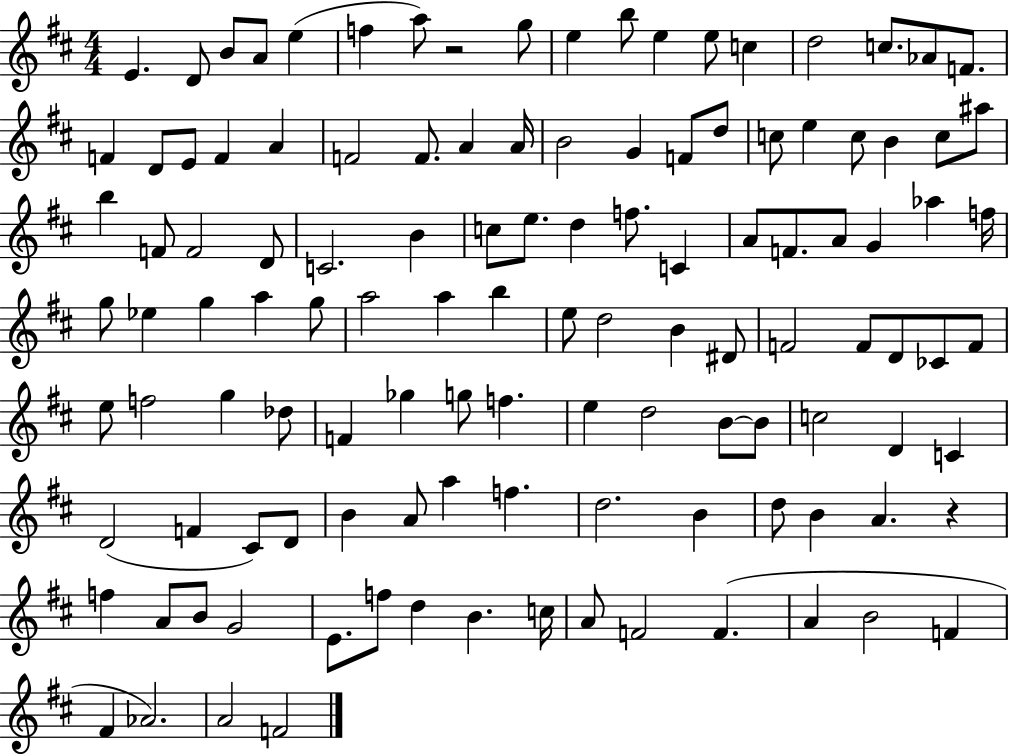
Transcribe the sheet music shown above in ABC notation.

X:1
T:
M:4/4
L:1/8
K:D
E3 D B A (e2 | =f2 a) z4 g | e2 b e2 e =c2 | d4 =c3/2 _A =F3/2 |
=F2 D E =F2 A2 | =F4 =F3/2 A2 A/2 | B4 G2 =F d | =c e2 =c B2 =c ^a |
b2 =F =F4 D | =C6 B2 | =c e3/2 d2 =f3/2 =C2 | A =F3/2 A G2 _a2 =f/2 |
g _e2 g2 a2 g | a4 a2 b2 | e d4 B2 ^D | =F4 =F D _C =F |
e =f4 g2 _d | =F2 _g2 =g =f3 | e2 d4 B- B | =c4 D2 =C2 |
(D4 =F2 C) D | B2 A a2 =f3 | d6 B2 | d B2 A3 z2 |
=f2 A B G4 | E3/2 =f d2 B3 =c/2 | A =F4 (=F3 | A2 B4 =F2 |
F2 _A6) | A4 =F4 |]